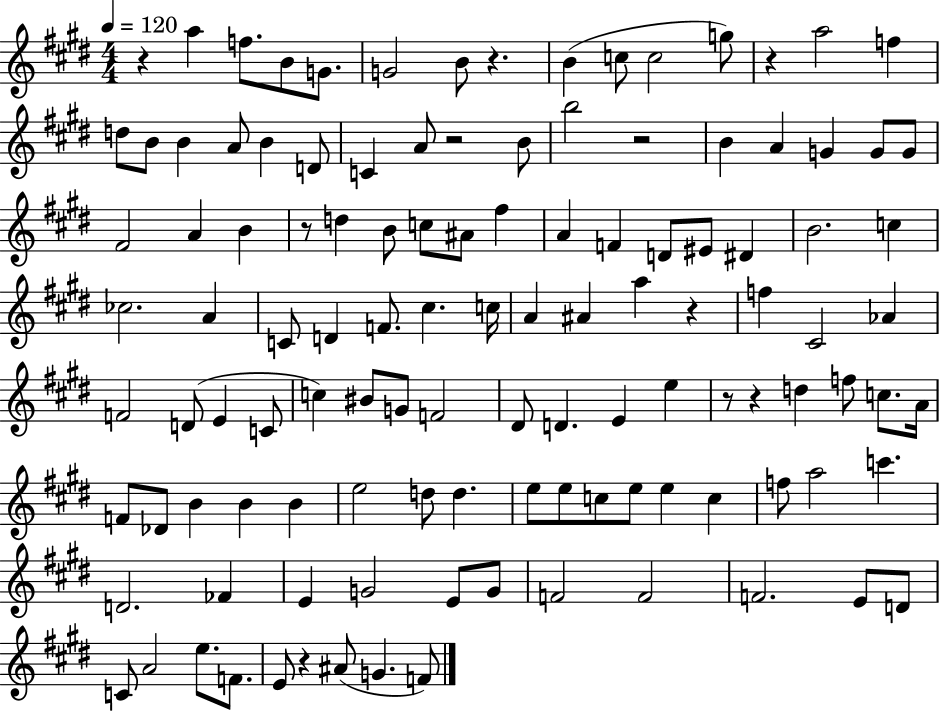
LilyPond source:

{
  \clef treble
  \numericTimeSignature
  \time 4/4
  \key e \major
  \tempo 4 = 120
  r4 a''4 f''8. b'8 g'8. | g'2 b'8 r4. | b'4( c''8 c''2 g''8) | r4 a''2 f''4 | \break d''8 b'8 b'4 a'8 b'4 d'8 | c'4 a'8 r2 b'8 | b''2 r2 | b'4 a'4 g'4 g'8 g'8 | \break fis'2 a'4 b'4 | r8 d''4 b'8 c''8 ais'8 fis''4 | a'4 f'4 d'8 eis'8 dis'4 | b'2. c''4 | \break ces''2. a'4 | c'8 d'4 f'8. cis''4. c''16 | a'4 ais'4 a''4 r4 | f''4 cis'2 aes'4 | \break f'2 d'8( e'4 c'8 | c''4) bis'8 g'8 f'2 | dis'8 d'4. e'4 e''4 | r8 r4 d''4 f''8 c''8. a'16 | \break f'8 des'8 b'4 b'4 b'4 | e''2 d''8 d''4. | e''8 e''8 c''8 e''8 e''4 c''4 | f''8 a''2 c'''4. | \break d'2. fes'4 | e'4 g'2 e'8 g'8 | f'2 f'2 | f'2. e'8 d'8 | \break c'8 a'2 e''8. f'8. | e'8 r4 ais'8( g'4. f'8) | \bar "|."
}